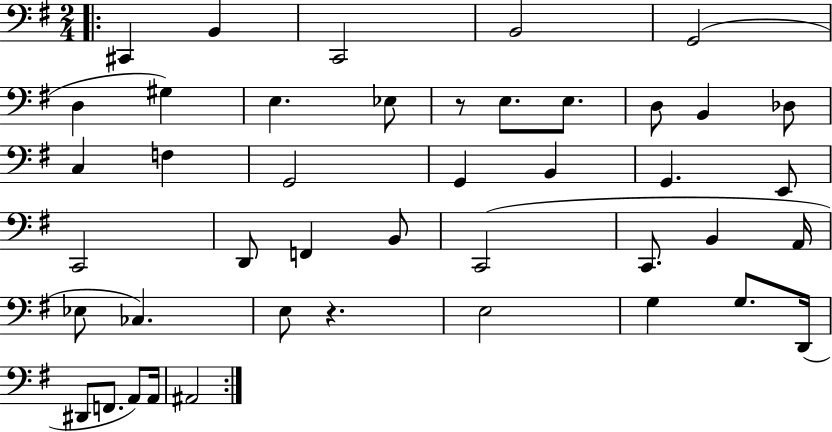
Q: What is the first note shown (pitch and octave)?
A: C#2